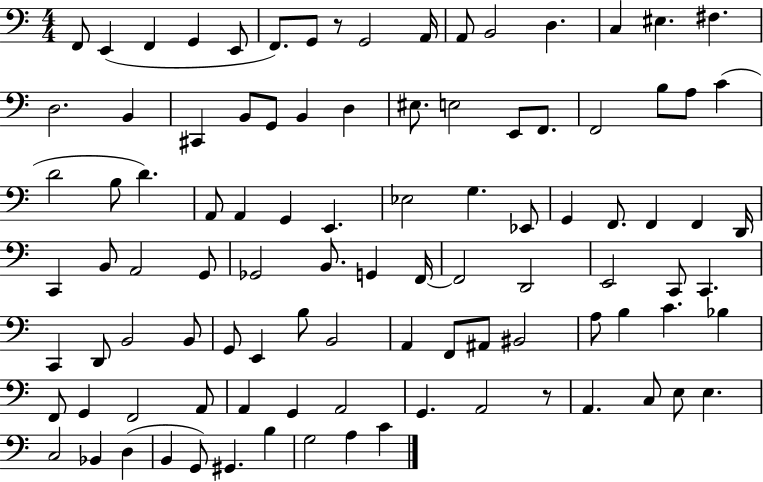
{
  \clef bass
  \numericTimeSignature
  \time 4/4
  \key c \major
  f,8 e,4( f,4 g,4 e,8 | f,8.) g,8 r8 g,2 a,16 | a,8 b,2 d4. | c4 eis4. fis4. | \break d2. b,4 | cis,4 b,8 g,8 b,4 d4 | eis8. e2 e,8 f,8. | f,2 b8 a8 c'4( | \break d'2 b8 d'4.) | a,8 a,4 g,4 e,4. | ees2 g4. ees,8 | g,4 f,8. f,4 f,4 d,16 | \break c,4 b,8 a,2 g,8 | ges,2 b,8. g,4 f,16~ | f,2 d,2 | e,2 c,8 c,4. | \break c,4 d,8 b,2 b,8 | g,8 e,4 b8 b,2 | a,4 f,8 ais,8 bis,2 | a8 b4 c'4. bes4 | \break f,8 g,4 f,2 a,8 | a,4 g,4 a,2 | g,4. a,2 r8 | a,4. c8 e8 e4. | \break c2 bes,4 d4( | b,4 g,8) gis,4. b4 | g2 a4 c'4 | \bar "|."
}